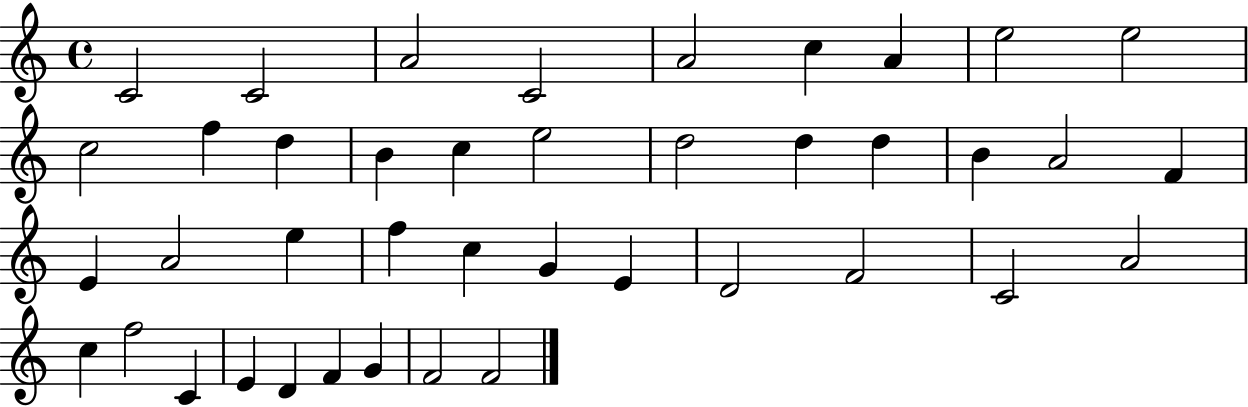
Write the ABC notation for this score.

X:1
T:
M:C
L:1/8
K:C
C4 C4 | A4 C4 | A4 c2 A2 | e4 e4 |
c4 f2 d2 | B2 c2 e4 | d4 d2 d2 | B2 A4 F2 |
E2 A4 e2 | f2 c2 G2 E2 | D4 F4 | C4 A4 |
c2 f4 C2 | E2 D2 F2 G2 | F4 F4 |]